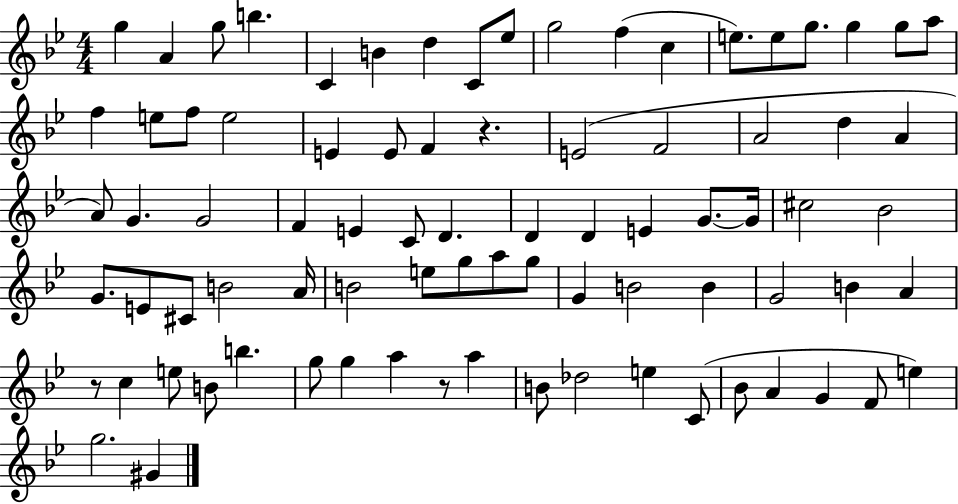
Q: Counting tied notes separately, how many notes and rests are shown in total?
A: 82